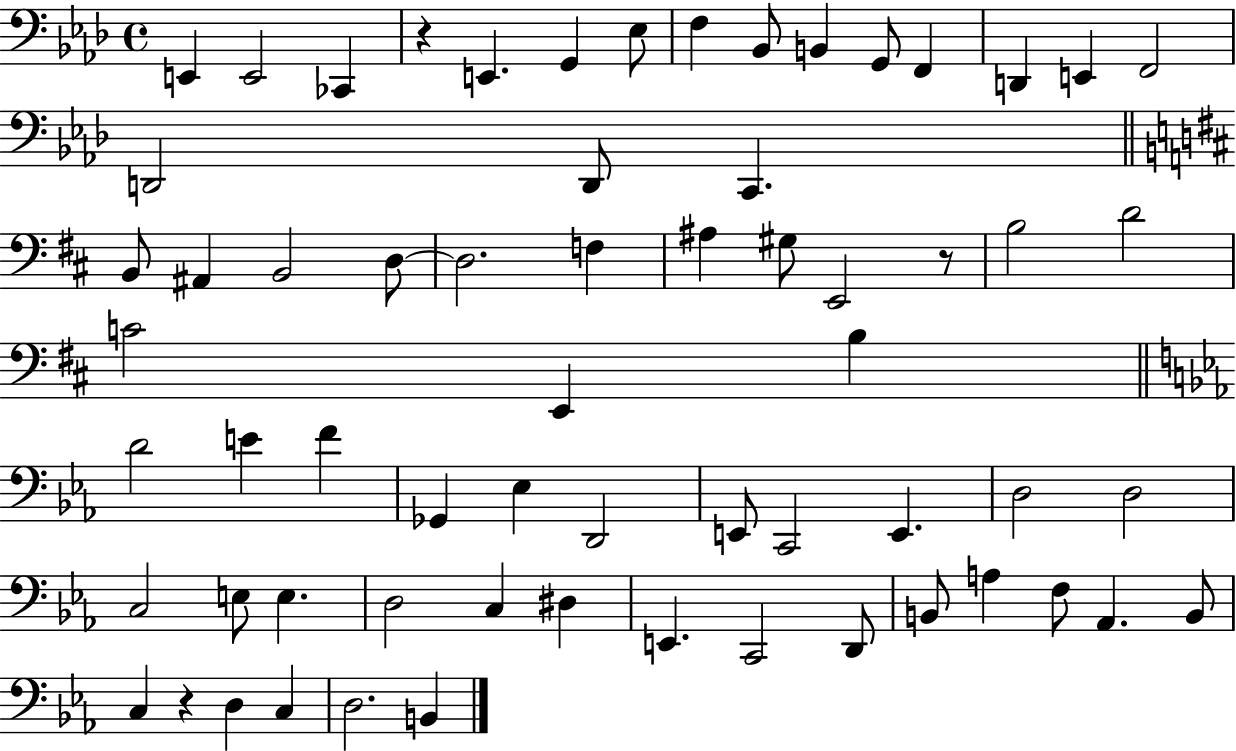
E2/q E2/h Cb2/q R/q E2/q. G2/q Eb3/e F3/q Bb2/e B2/q G2/e F2/q D2/q E2/q F2/h D2/h D2/e C2/q. B2/e A#2/q B2/h D3/e D3/h. F3/q A#3/q G#3/e E2/h R/e B3/h D4/h C4/h E2/q B3/q D4/h E4/q F4/q Gb2/q Eb3/q D2/h E2/e C2/h E2/q. D3/h D3/h C3/h E3/e E3/q. D3/h C3/q D#3/q E2/q. C2/h D2/e B2/e A3/q F3/e Ab2/q. B2/e C3/q R/q D3/q C3/q D3/h. B2/q